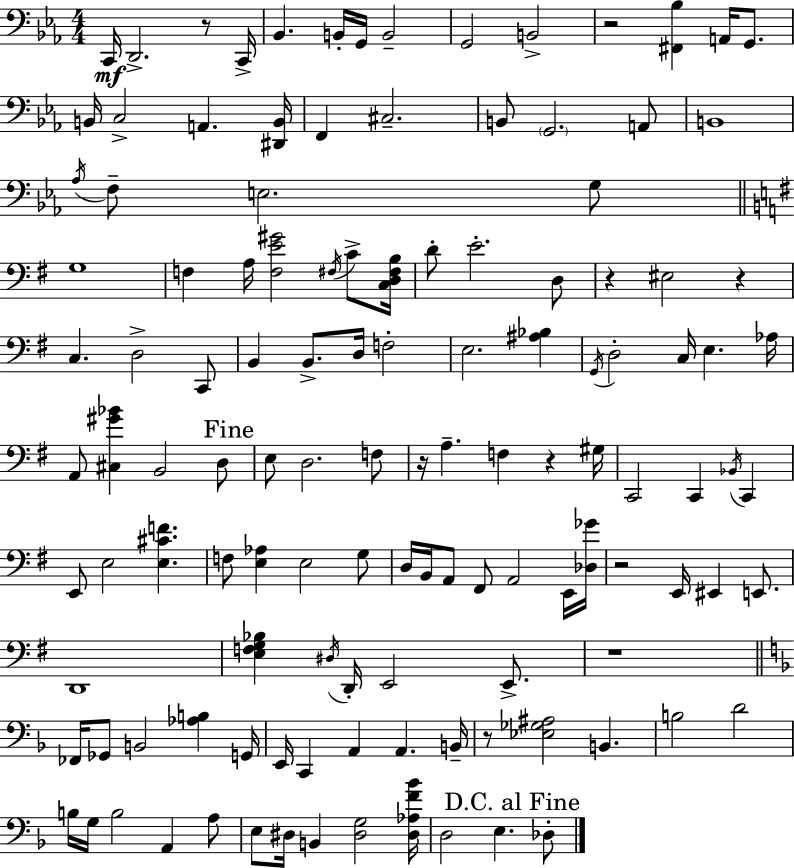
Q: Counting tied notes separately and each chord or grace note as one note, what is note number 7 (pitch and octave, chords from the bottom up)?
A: B2